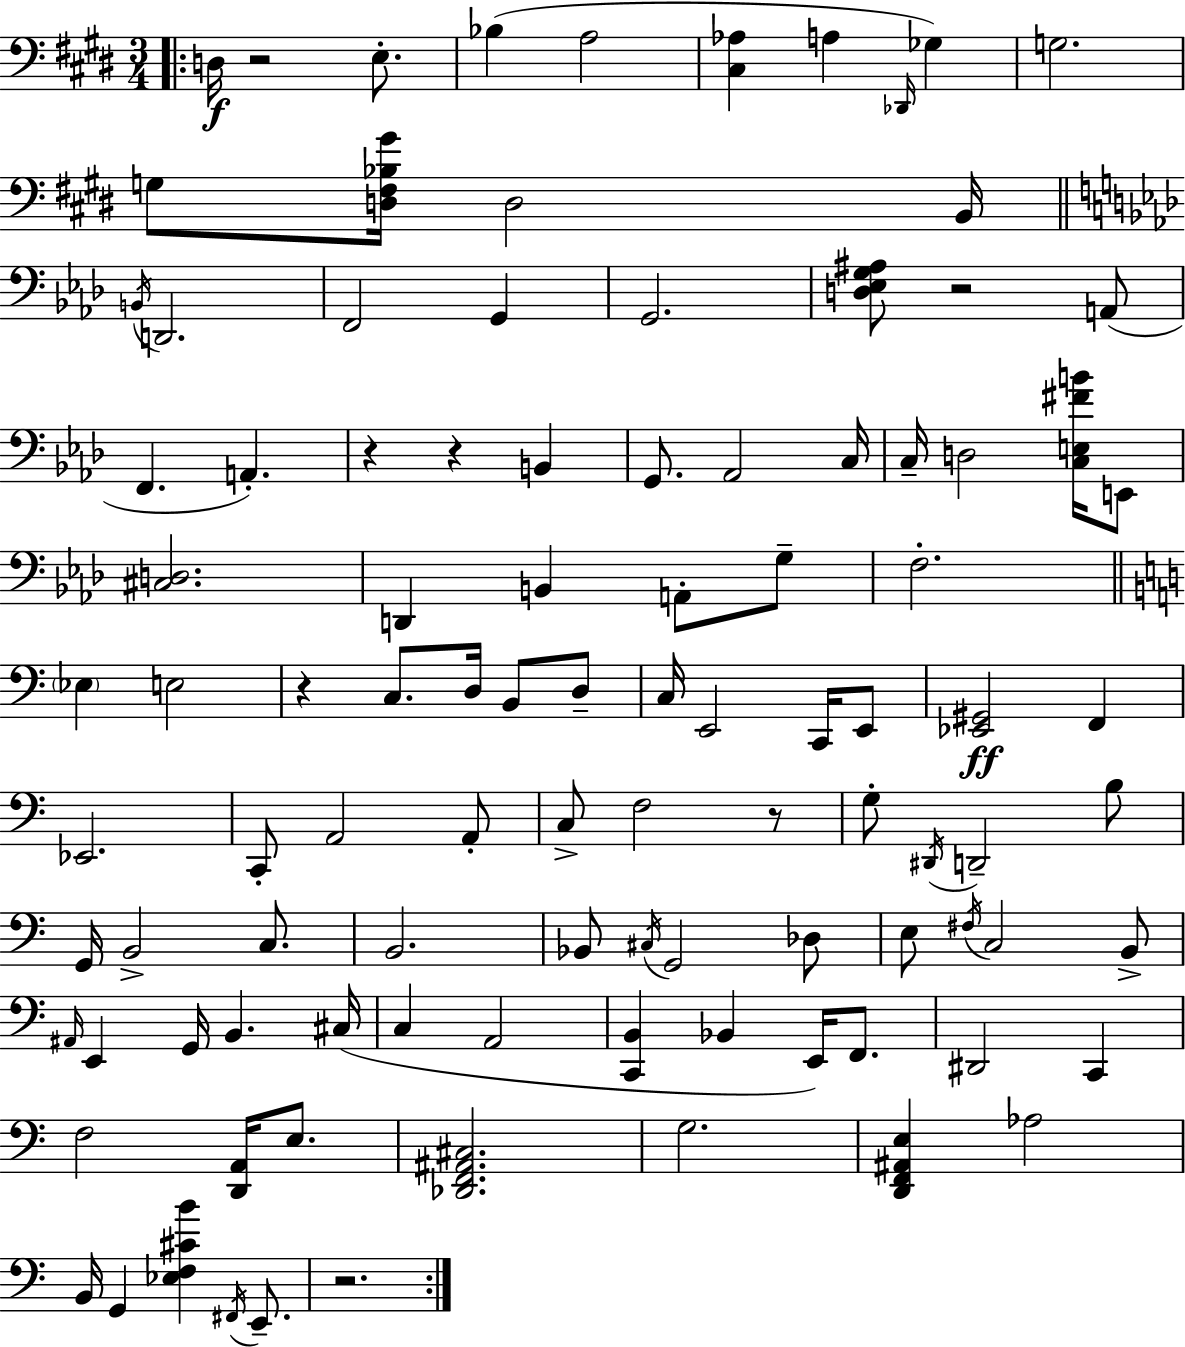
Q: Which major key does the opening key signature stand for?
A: E major